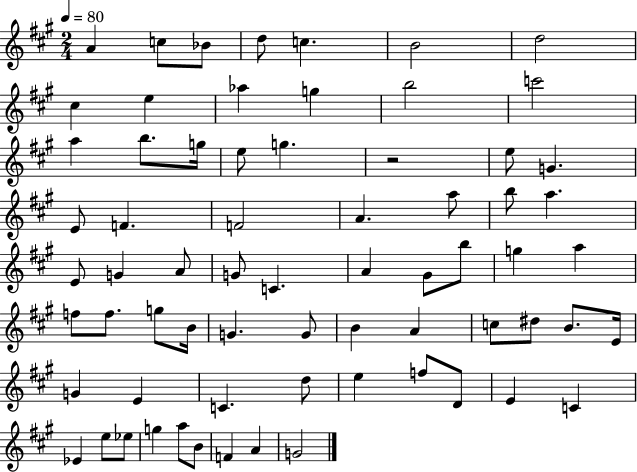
X:1
T:
M:2/4
L:1/8
Q:1/4=80
K:A
A2 =c _B | d =c3 | B4 | d4 |
c2 e2 | _a2 =g2 | b4 | =c'4 |
a2 b3/2 =g/2 | e =g3 | z4 | e =G3 |
E =F3 | =F4 | A3 a | b a3 |
E =G2 A | =G =C3 | A2 G b | =g2 a2 |
=f =f3/2 =g B/2 | =G3 =G | B2 A2 | =c ^d B3/2 E/2 |
=G2 E2 | =C3 d | e2 =f D | E2 =C2 |
_E2 =e _e | =g2 a B | =F2 A2 | =G4 |]